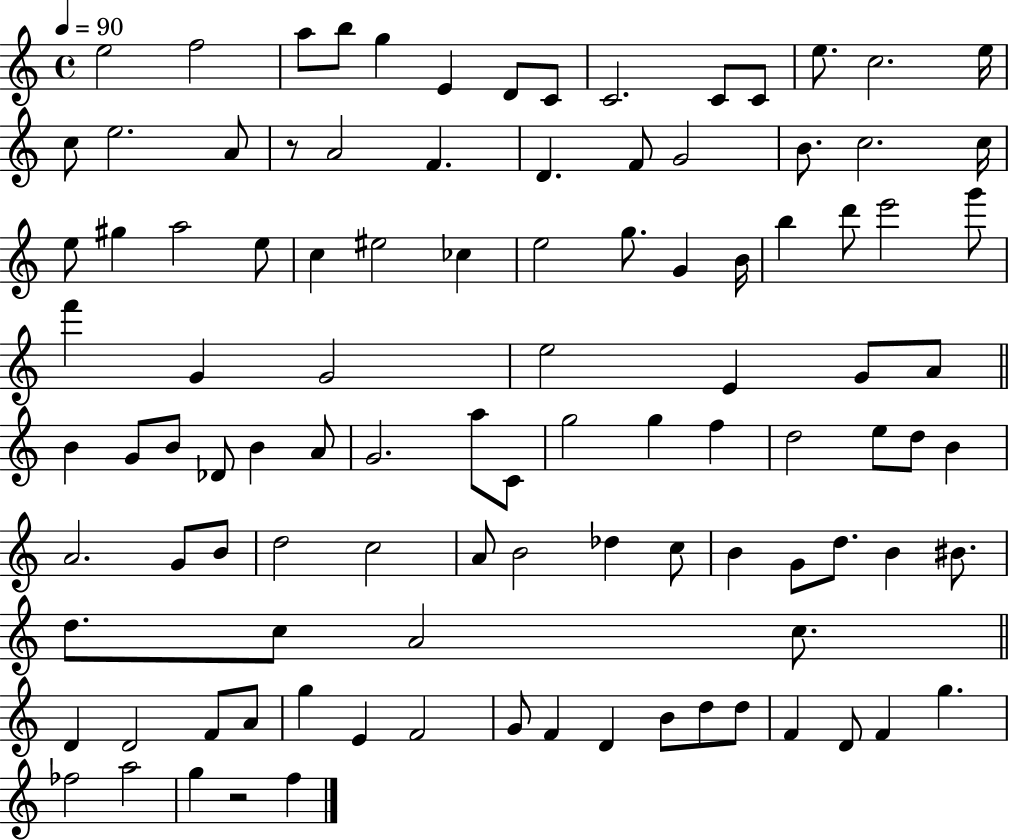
X:1
T:
M:C
L:1/8
Q:1/4=90
K:C
e4 f4 | a b g2 E2 D C | C6 C C | e3/2 c6 e/2 |
c e6 A | z A4 F3 | D3 F G4 | B3/2 c6 c/2 |
e ^g2 a4 e | c2 ^e4 _c2 | e4 g3/2 G2 B/2 | b2 d' e'4 g' |
f'2 G2 G4 | e4 E2 G A ||
K:C
B2 G B _D B2 A | G6 a C | g4 g2 f2 | d4 e d B2 |
A6 G B | d4 c4 | A B4 _d2 c | B2 G d3/2 B2 ^B3/2 |
d3/2 c A4 c3/2 ||
K:C
D2 D4 F A | g2 E2 F4 | G F2 D2 B d d | F2 D F2 g3 |
_f4 a4 | g2 z4 f2 |]